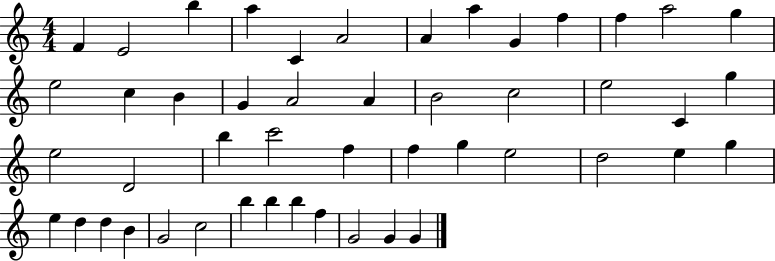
{
  \clef treble
  \numericTimeSignature
  \time 4/4
  \key c \major
  f'4 e'2 b''4 | a''4 c'4 a'2 | a'4 a''4 g'4 f''4 | f''4 a''2 g''4 | \break e''2 c''4 b'4 | g'4 a'2 a'4 | b'2 c''2 | e''2 c'4 g''4 | \break e''2 d'2 | b''4 c'''2 f''4 | f''4 g''4 e''2 | d''2 e''4 g''4 | \break e''4 d''4 d''4 b'4 | g'2 c''2 | b''4 b''4 b''4 f''4 | g'2 g'4 g'4 | \break \bar "|."
}